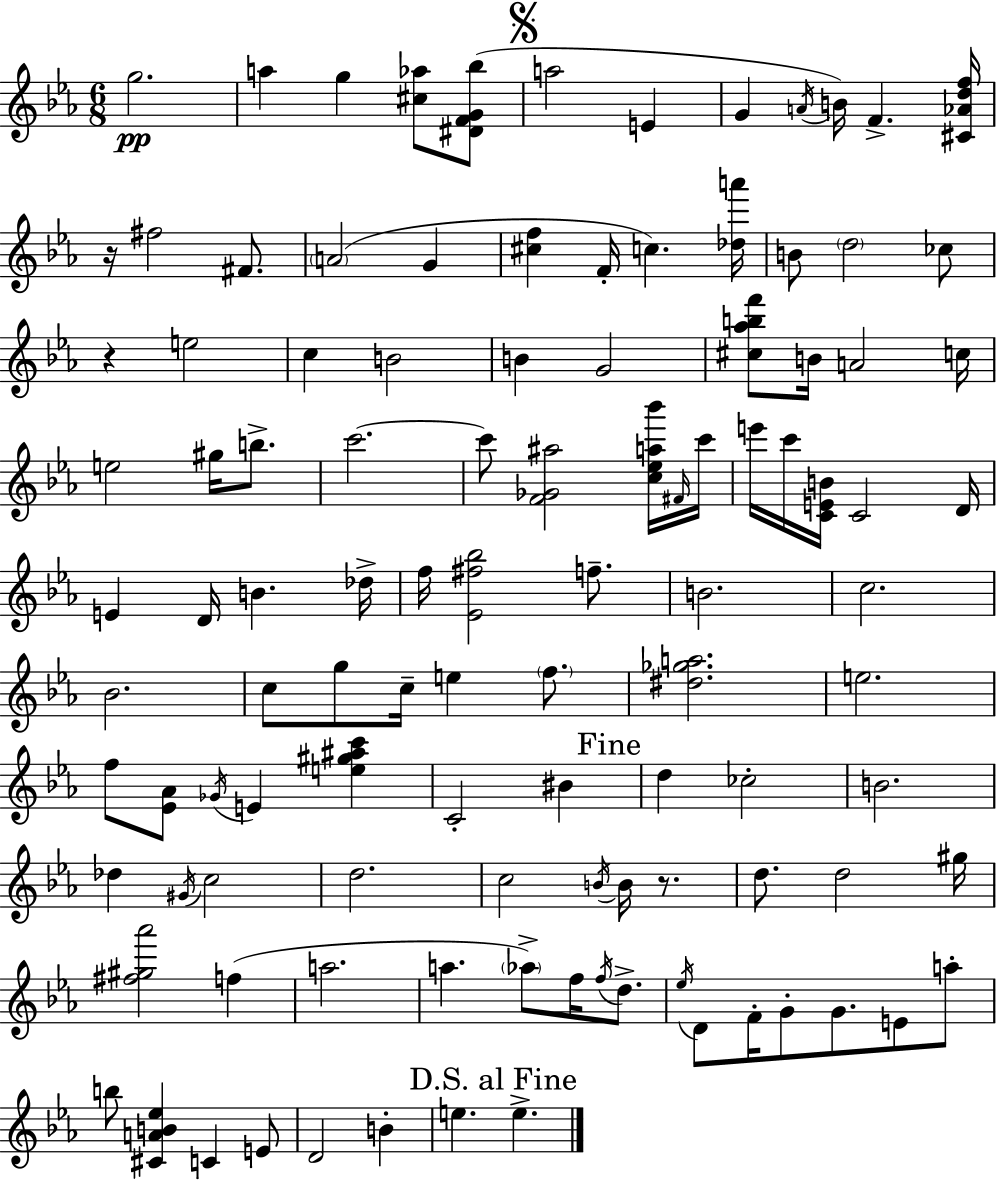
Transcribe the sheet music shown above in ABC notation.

X:1
T:
M:6/8
L:1/8
K:Cm
!pp!g6 | =a2 g2 [^c_a] ([^DFGb] !segno!| =a4 =E2 | G2 {/=A/2} =B/2) !accent!F3 [^C_Adf]/2 |
z/2 ^f4 ^F3/2 | (=A4 G2 | [^cf]2 .F/2 =c3) [_d=a']/2 | =B d4 _c |
z2 =e4 | c2 =B4 | =B2 G4 | [^ca=bf'] =B/2 =A4 =c/2 |
=e4 ^g/2 !accent!=b3/2 | c'6- | c' [F_G^a]4 [ce=ab']/2 {^F/2} c'/2 | =e'/2 c'/2 [C=E=B]/2 C4 D/2 |
=E2 D/2 =B3 !accent!_d/2 | f/2 [E^fb]4 !tenuto!=f3/2 | =B6 | c6 |
B6 | c g !tenuto!c/2 =e2 f3/2 | [^d_g=a]6 | =e6 |
f [EA] {/_G/2} =E2 [=e^g^ac']2 | .C4 ^B2 "^Fine"| d2 ._c4 | =B6 |
_d2 {/^G/2} c4 | d6 | c4 {/=B/2} =B/2 z3/2 | d3/2 d4 ^g/2 |
[^f^ga']4 (=f2 | =a6 | =a3 !accent!_a) f/2 {/f/2} !accent!d3/2 | {/e/2} D .F/2 .G G3/2 =E .=a |
=b [^C=A=Be]2 =C2 =E | D4 .=B2 | =e3 !accent!=e3 "^D.S. al Fine"|]